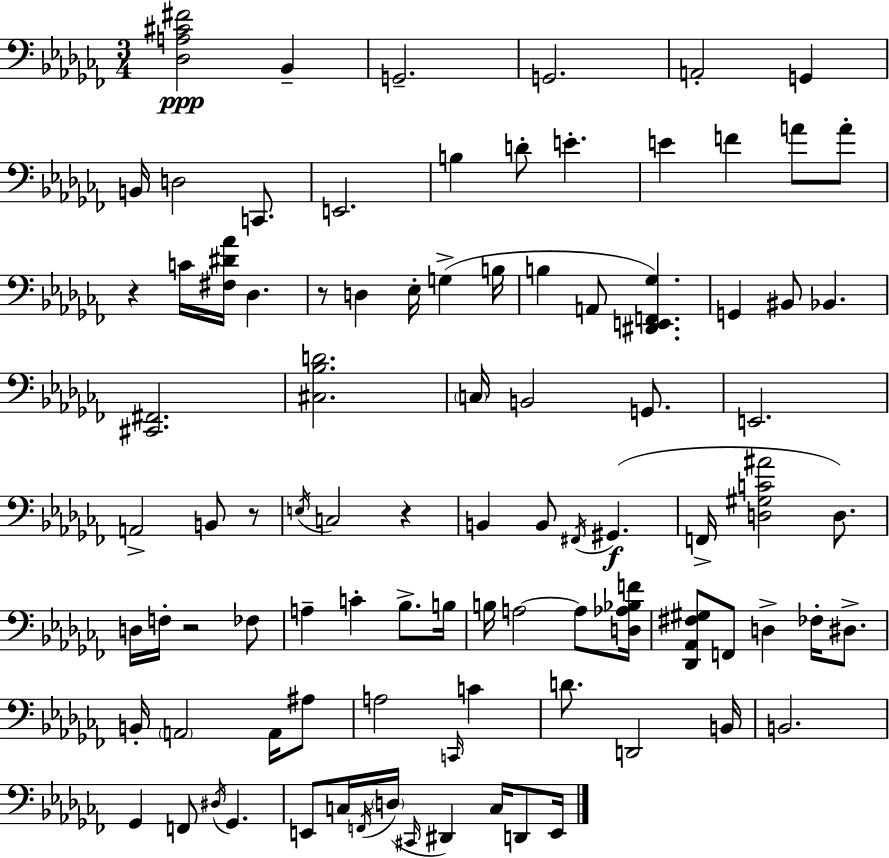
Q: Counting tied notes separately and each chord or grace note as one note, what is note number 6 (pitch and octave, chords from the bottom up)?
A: G2